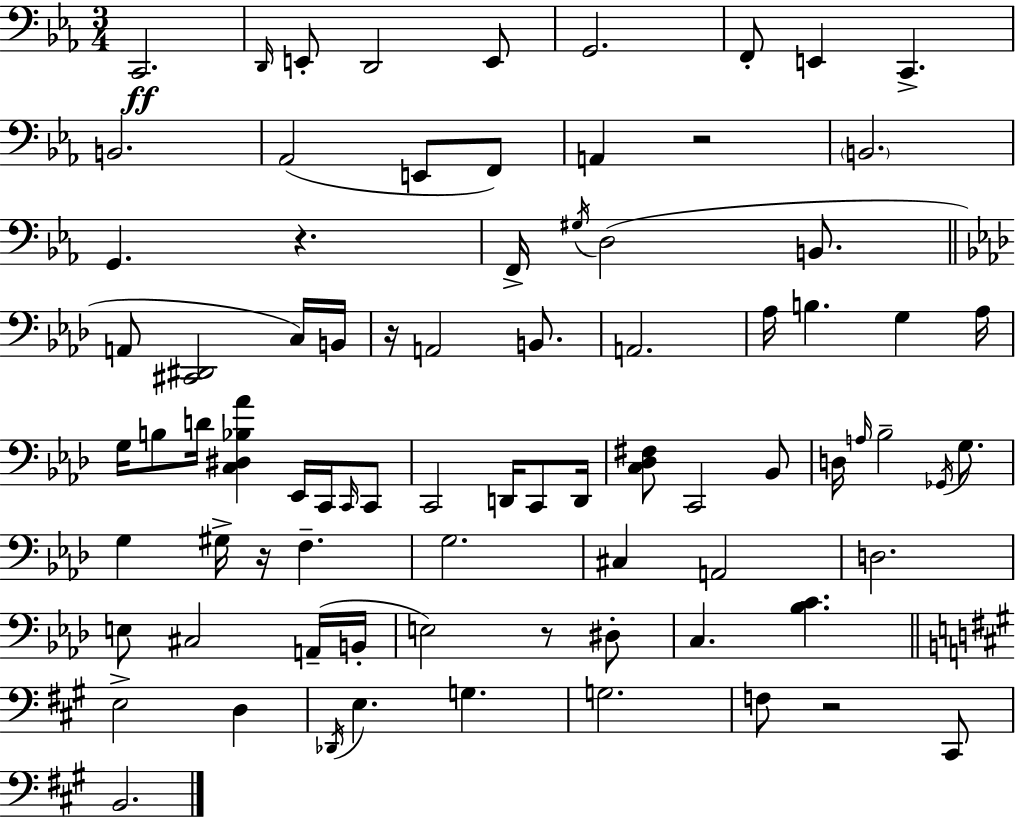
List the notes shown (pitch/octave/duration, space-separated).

C2/h. {D2/s} E2/e D2/h E2/e G2/h. F2/e E2/q C2/q. B2/h. Ab2/h E2/e F2/e A2/q R/h B2/h. G2/q. R/q. F2/s {G#3/s} D3/h B2/e. A2/e [C#2,D#2]/h C3/s B2/s R/s A2/h B2/e. A2/h. Ab3/s B3/q. G3/q Ab3/s G3/s B3/e D4/s [C3,D#3,Bb3,Ab4]/q Eb2/s C2/s {C2/s} C2/e C2/h D2/s C2/e D2/s [C3,Db3,F#3]/e C2/h Bb2/e D3/s {A3/s} Bb3/h {Gb2/s} G3/e. G3/q G#3/s R/s F3/q. G3/h. C#3/q A2/h D3/h. E3/e C#3/h A2/s B2/s E3/h R/e D#3/e C3/q. [Bb3,C4]/q. E3/h D3/q {Db2/s} E3/q. G3/q. G3/h. F3/e R/h C#2/e B2/h.